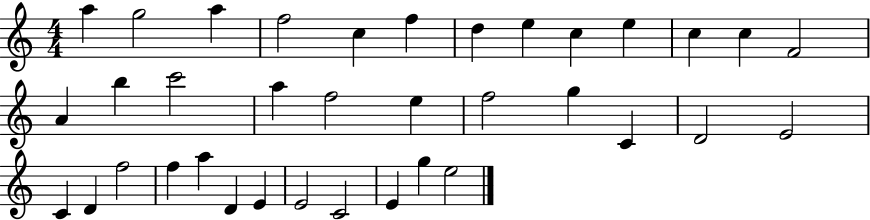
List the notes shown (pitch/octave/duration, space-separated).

A5/q G5/h A5/q F5/h C5/q F5/q D5/q E5/q C5/q E5/q C5/q C5/q F4/h A4/q B5/q C6/h A5/q F5/h E5/q F5/h G5/q C4/q D4/h E4/h C4/q D4/q F5/h F5/q A5/q D4/q E4/q E4/h C4/h E4/q G5/q E5/h